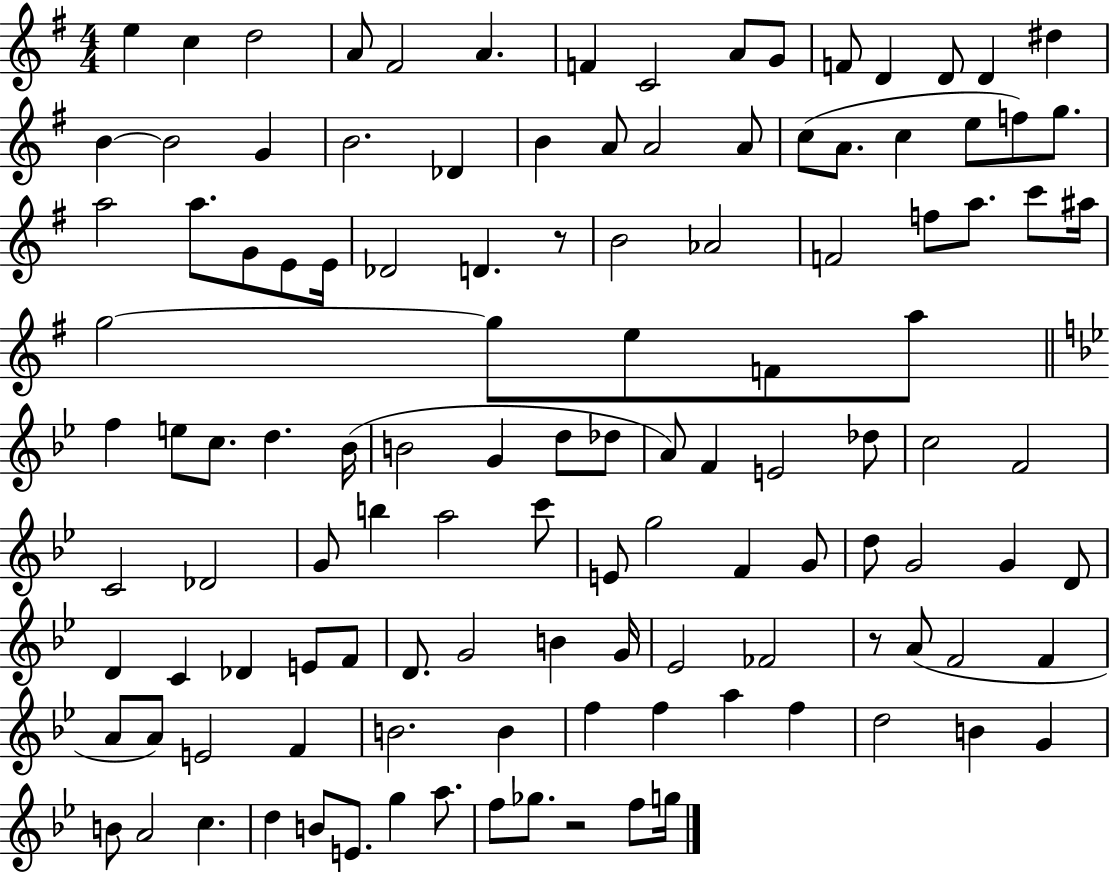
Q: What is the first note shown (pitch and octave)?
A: E5